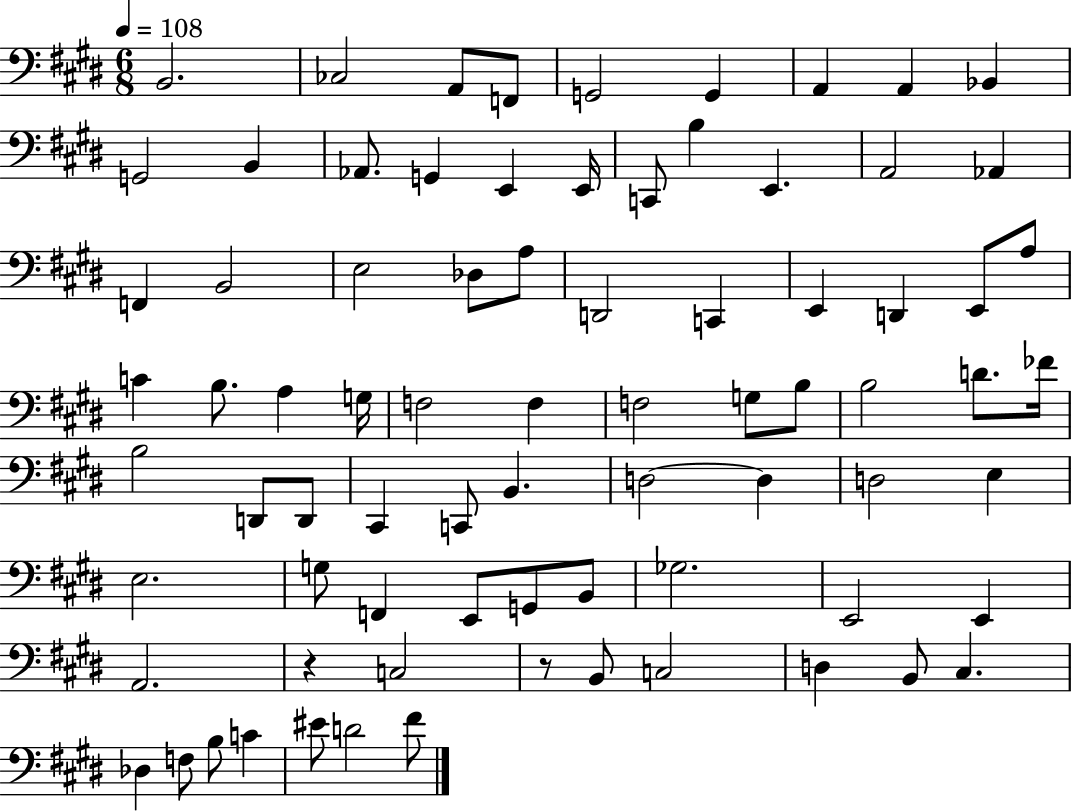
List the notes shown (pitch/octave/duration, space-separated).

B2/h. Cb3/h A2/e F2/e G2/h G2/q A2/q A2/q Bb2/q G2/h B2/q Ab2/e. G2/q E2/q E2/s C2/e B3/q E2/q. A2/h Ab2/q F2/q B2/h E3/h Db3/e A3/e D2/h C2/q E2/q D2/q E2/e A3/e C4/q B3/e. A3/q G3/s F3/h F3/q F3/h G3/e B3/e B3/h D4/e. Fb4/s B3/h D2/e D2/e C#2/q C2/e B2/q. D3/h D3/q D3/h E3/q E3/h. G3/e F2/q E2/e G2/e B2/e Gb3/h. E2/h E2/q A2/h. R/q C3/h R/e B2/e C3/h D3/q B2/e C#3/q. Db3/q F3/e B3/e C4/q E#4/e D4/h F#4/e